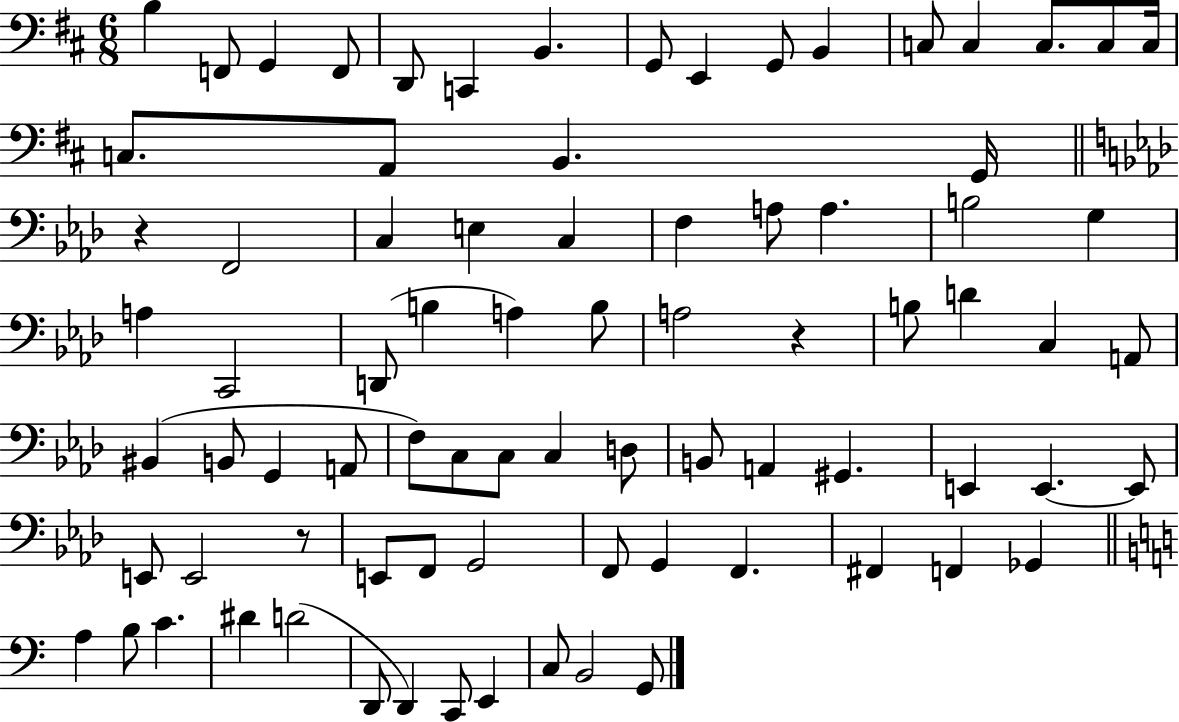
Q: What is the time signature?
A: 6/8